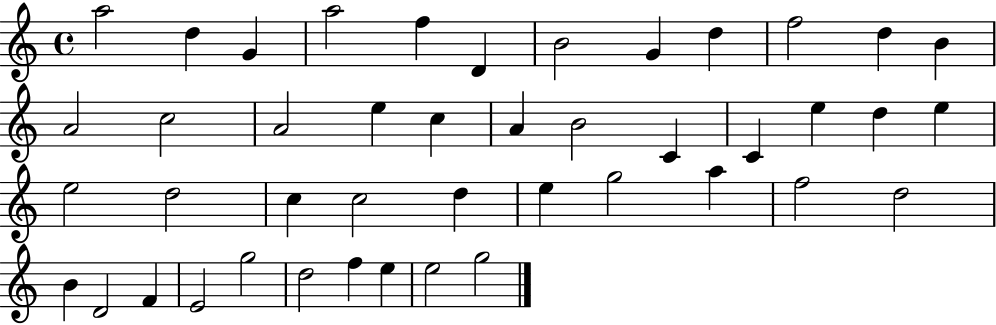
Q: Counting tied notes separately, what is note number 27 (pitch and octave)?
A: C5